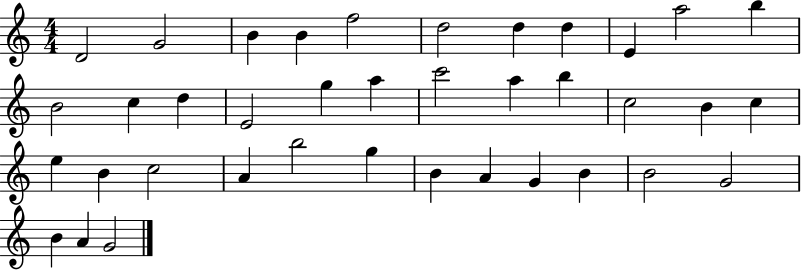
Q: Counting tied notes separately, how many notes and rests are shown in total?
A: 38